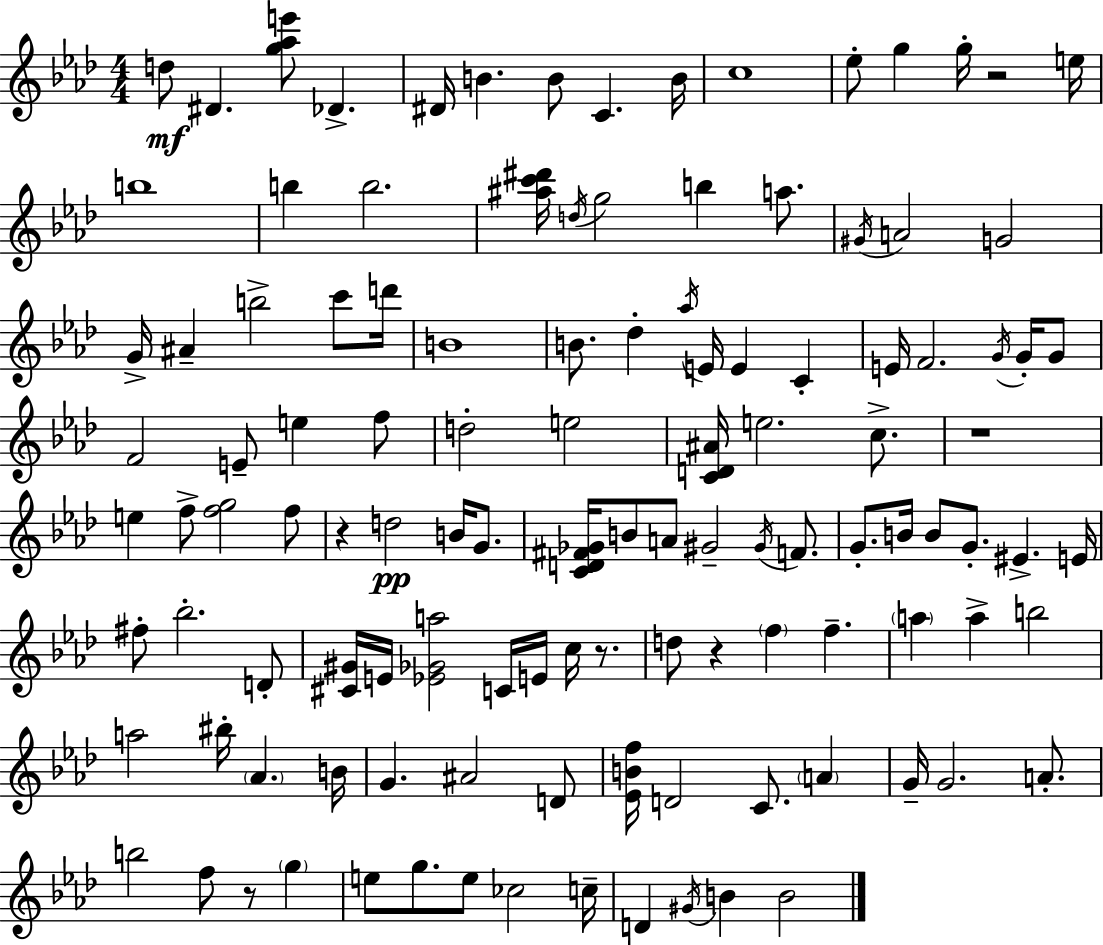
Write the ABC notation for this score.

X:1
T:
M:4/4
L:1/8
K:Fm
!mf!=d ^D3 [ga=e'] !accent!_D3 | ^D/2 =B3 =B C3 =B/2 | c8 | .e g2 .g/2 z4 =e/2 |
=b8 | =b2 =b6 | [^ac'^d']/2 {/=d/2} g4 =b2 =a3/2 | {/^G/2} =A4 =G4 |
!accent!G/2 !tenuto!^A2 !accent!=b4 c' =d'/2 | =B8 | =B3/2 .d2 {/a/2} =E/2 =E2 .C2 | =E/2 F6 {/G/2} .G/2 G |
F4 !tenuto!=E =e2 f | .=d4 =e4 | [C=D^A]/2 =e6 !accent!c3/2 | z8 |
=e2 !accent!f [fg]4 f | z2 !pp!=d4 =B/2 G3/2 | [C=D^F_G]/2 =B =A !tenuto!^G4 {/^G/2} =F3/2 | .G3/2 =B/2 =B .G3/2 !accent!^E3 =E/2 |
.^f .b6 .=D | [^C^G]/2 =E/2 [_E_G=a]4 =C/2 =E/2 =c/2 z3/2 | =d z2 f2 !tenuto!f3 | =a2 !accent!=a2 =b4 |
=a4 .^b/2 _A3 =B/2 | G3 ^A4 =D | [E=Bf]/2 =D4 C3/2 =A2 | !tenuto!G/2 G6 .=A3/2 |
=b4 f z g2 | =e g3/2 =e _c4 !tenuto!=c/2 | =D2 {/^G/2} =B2 =B4 |]